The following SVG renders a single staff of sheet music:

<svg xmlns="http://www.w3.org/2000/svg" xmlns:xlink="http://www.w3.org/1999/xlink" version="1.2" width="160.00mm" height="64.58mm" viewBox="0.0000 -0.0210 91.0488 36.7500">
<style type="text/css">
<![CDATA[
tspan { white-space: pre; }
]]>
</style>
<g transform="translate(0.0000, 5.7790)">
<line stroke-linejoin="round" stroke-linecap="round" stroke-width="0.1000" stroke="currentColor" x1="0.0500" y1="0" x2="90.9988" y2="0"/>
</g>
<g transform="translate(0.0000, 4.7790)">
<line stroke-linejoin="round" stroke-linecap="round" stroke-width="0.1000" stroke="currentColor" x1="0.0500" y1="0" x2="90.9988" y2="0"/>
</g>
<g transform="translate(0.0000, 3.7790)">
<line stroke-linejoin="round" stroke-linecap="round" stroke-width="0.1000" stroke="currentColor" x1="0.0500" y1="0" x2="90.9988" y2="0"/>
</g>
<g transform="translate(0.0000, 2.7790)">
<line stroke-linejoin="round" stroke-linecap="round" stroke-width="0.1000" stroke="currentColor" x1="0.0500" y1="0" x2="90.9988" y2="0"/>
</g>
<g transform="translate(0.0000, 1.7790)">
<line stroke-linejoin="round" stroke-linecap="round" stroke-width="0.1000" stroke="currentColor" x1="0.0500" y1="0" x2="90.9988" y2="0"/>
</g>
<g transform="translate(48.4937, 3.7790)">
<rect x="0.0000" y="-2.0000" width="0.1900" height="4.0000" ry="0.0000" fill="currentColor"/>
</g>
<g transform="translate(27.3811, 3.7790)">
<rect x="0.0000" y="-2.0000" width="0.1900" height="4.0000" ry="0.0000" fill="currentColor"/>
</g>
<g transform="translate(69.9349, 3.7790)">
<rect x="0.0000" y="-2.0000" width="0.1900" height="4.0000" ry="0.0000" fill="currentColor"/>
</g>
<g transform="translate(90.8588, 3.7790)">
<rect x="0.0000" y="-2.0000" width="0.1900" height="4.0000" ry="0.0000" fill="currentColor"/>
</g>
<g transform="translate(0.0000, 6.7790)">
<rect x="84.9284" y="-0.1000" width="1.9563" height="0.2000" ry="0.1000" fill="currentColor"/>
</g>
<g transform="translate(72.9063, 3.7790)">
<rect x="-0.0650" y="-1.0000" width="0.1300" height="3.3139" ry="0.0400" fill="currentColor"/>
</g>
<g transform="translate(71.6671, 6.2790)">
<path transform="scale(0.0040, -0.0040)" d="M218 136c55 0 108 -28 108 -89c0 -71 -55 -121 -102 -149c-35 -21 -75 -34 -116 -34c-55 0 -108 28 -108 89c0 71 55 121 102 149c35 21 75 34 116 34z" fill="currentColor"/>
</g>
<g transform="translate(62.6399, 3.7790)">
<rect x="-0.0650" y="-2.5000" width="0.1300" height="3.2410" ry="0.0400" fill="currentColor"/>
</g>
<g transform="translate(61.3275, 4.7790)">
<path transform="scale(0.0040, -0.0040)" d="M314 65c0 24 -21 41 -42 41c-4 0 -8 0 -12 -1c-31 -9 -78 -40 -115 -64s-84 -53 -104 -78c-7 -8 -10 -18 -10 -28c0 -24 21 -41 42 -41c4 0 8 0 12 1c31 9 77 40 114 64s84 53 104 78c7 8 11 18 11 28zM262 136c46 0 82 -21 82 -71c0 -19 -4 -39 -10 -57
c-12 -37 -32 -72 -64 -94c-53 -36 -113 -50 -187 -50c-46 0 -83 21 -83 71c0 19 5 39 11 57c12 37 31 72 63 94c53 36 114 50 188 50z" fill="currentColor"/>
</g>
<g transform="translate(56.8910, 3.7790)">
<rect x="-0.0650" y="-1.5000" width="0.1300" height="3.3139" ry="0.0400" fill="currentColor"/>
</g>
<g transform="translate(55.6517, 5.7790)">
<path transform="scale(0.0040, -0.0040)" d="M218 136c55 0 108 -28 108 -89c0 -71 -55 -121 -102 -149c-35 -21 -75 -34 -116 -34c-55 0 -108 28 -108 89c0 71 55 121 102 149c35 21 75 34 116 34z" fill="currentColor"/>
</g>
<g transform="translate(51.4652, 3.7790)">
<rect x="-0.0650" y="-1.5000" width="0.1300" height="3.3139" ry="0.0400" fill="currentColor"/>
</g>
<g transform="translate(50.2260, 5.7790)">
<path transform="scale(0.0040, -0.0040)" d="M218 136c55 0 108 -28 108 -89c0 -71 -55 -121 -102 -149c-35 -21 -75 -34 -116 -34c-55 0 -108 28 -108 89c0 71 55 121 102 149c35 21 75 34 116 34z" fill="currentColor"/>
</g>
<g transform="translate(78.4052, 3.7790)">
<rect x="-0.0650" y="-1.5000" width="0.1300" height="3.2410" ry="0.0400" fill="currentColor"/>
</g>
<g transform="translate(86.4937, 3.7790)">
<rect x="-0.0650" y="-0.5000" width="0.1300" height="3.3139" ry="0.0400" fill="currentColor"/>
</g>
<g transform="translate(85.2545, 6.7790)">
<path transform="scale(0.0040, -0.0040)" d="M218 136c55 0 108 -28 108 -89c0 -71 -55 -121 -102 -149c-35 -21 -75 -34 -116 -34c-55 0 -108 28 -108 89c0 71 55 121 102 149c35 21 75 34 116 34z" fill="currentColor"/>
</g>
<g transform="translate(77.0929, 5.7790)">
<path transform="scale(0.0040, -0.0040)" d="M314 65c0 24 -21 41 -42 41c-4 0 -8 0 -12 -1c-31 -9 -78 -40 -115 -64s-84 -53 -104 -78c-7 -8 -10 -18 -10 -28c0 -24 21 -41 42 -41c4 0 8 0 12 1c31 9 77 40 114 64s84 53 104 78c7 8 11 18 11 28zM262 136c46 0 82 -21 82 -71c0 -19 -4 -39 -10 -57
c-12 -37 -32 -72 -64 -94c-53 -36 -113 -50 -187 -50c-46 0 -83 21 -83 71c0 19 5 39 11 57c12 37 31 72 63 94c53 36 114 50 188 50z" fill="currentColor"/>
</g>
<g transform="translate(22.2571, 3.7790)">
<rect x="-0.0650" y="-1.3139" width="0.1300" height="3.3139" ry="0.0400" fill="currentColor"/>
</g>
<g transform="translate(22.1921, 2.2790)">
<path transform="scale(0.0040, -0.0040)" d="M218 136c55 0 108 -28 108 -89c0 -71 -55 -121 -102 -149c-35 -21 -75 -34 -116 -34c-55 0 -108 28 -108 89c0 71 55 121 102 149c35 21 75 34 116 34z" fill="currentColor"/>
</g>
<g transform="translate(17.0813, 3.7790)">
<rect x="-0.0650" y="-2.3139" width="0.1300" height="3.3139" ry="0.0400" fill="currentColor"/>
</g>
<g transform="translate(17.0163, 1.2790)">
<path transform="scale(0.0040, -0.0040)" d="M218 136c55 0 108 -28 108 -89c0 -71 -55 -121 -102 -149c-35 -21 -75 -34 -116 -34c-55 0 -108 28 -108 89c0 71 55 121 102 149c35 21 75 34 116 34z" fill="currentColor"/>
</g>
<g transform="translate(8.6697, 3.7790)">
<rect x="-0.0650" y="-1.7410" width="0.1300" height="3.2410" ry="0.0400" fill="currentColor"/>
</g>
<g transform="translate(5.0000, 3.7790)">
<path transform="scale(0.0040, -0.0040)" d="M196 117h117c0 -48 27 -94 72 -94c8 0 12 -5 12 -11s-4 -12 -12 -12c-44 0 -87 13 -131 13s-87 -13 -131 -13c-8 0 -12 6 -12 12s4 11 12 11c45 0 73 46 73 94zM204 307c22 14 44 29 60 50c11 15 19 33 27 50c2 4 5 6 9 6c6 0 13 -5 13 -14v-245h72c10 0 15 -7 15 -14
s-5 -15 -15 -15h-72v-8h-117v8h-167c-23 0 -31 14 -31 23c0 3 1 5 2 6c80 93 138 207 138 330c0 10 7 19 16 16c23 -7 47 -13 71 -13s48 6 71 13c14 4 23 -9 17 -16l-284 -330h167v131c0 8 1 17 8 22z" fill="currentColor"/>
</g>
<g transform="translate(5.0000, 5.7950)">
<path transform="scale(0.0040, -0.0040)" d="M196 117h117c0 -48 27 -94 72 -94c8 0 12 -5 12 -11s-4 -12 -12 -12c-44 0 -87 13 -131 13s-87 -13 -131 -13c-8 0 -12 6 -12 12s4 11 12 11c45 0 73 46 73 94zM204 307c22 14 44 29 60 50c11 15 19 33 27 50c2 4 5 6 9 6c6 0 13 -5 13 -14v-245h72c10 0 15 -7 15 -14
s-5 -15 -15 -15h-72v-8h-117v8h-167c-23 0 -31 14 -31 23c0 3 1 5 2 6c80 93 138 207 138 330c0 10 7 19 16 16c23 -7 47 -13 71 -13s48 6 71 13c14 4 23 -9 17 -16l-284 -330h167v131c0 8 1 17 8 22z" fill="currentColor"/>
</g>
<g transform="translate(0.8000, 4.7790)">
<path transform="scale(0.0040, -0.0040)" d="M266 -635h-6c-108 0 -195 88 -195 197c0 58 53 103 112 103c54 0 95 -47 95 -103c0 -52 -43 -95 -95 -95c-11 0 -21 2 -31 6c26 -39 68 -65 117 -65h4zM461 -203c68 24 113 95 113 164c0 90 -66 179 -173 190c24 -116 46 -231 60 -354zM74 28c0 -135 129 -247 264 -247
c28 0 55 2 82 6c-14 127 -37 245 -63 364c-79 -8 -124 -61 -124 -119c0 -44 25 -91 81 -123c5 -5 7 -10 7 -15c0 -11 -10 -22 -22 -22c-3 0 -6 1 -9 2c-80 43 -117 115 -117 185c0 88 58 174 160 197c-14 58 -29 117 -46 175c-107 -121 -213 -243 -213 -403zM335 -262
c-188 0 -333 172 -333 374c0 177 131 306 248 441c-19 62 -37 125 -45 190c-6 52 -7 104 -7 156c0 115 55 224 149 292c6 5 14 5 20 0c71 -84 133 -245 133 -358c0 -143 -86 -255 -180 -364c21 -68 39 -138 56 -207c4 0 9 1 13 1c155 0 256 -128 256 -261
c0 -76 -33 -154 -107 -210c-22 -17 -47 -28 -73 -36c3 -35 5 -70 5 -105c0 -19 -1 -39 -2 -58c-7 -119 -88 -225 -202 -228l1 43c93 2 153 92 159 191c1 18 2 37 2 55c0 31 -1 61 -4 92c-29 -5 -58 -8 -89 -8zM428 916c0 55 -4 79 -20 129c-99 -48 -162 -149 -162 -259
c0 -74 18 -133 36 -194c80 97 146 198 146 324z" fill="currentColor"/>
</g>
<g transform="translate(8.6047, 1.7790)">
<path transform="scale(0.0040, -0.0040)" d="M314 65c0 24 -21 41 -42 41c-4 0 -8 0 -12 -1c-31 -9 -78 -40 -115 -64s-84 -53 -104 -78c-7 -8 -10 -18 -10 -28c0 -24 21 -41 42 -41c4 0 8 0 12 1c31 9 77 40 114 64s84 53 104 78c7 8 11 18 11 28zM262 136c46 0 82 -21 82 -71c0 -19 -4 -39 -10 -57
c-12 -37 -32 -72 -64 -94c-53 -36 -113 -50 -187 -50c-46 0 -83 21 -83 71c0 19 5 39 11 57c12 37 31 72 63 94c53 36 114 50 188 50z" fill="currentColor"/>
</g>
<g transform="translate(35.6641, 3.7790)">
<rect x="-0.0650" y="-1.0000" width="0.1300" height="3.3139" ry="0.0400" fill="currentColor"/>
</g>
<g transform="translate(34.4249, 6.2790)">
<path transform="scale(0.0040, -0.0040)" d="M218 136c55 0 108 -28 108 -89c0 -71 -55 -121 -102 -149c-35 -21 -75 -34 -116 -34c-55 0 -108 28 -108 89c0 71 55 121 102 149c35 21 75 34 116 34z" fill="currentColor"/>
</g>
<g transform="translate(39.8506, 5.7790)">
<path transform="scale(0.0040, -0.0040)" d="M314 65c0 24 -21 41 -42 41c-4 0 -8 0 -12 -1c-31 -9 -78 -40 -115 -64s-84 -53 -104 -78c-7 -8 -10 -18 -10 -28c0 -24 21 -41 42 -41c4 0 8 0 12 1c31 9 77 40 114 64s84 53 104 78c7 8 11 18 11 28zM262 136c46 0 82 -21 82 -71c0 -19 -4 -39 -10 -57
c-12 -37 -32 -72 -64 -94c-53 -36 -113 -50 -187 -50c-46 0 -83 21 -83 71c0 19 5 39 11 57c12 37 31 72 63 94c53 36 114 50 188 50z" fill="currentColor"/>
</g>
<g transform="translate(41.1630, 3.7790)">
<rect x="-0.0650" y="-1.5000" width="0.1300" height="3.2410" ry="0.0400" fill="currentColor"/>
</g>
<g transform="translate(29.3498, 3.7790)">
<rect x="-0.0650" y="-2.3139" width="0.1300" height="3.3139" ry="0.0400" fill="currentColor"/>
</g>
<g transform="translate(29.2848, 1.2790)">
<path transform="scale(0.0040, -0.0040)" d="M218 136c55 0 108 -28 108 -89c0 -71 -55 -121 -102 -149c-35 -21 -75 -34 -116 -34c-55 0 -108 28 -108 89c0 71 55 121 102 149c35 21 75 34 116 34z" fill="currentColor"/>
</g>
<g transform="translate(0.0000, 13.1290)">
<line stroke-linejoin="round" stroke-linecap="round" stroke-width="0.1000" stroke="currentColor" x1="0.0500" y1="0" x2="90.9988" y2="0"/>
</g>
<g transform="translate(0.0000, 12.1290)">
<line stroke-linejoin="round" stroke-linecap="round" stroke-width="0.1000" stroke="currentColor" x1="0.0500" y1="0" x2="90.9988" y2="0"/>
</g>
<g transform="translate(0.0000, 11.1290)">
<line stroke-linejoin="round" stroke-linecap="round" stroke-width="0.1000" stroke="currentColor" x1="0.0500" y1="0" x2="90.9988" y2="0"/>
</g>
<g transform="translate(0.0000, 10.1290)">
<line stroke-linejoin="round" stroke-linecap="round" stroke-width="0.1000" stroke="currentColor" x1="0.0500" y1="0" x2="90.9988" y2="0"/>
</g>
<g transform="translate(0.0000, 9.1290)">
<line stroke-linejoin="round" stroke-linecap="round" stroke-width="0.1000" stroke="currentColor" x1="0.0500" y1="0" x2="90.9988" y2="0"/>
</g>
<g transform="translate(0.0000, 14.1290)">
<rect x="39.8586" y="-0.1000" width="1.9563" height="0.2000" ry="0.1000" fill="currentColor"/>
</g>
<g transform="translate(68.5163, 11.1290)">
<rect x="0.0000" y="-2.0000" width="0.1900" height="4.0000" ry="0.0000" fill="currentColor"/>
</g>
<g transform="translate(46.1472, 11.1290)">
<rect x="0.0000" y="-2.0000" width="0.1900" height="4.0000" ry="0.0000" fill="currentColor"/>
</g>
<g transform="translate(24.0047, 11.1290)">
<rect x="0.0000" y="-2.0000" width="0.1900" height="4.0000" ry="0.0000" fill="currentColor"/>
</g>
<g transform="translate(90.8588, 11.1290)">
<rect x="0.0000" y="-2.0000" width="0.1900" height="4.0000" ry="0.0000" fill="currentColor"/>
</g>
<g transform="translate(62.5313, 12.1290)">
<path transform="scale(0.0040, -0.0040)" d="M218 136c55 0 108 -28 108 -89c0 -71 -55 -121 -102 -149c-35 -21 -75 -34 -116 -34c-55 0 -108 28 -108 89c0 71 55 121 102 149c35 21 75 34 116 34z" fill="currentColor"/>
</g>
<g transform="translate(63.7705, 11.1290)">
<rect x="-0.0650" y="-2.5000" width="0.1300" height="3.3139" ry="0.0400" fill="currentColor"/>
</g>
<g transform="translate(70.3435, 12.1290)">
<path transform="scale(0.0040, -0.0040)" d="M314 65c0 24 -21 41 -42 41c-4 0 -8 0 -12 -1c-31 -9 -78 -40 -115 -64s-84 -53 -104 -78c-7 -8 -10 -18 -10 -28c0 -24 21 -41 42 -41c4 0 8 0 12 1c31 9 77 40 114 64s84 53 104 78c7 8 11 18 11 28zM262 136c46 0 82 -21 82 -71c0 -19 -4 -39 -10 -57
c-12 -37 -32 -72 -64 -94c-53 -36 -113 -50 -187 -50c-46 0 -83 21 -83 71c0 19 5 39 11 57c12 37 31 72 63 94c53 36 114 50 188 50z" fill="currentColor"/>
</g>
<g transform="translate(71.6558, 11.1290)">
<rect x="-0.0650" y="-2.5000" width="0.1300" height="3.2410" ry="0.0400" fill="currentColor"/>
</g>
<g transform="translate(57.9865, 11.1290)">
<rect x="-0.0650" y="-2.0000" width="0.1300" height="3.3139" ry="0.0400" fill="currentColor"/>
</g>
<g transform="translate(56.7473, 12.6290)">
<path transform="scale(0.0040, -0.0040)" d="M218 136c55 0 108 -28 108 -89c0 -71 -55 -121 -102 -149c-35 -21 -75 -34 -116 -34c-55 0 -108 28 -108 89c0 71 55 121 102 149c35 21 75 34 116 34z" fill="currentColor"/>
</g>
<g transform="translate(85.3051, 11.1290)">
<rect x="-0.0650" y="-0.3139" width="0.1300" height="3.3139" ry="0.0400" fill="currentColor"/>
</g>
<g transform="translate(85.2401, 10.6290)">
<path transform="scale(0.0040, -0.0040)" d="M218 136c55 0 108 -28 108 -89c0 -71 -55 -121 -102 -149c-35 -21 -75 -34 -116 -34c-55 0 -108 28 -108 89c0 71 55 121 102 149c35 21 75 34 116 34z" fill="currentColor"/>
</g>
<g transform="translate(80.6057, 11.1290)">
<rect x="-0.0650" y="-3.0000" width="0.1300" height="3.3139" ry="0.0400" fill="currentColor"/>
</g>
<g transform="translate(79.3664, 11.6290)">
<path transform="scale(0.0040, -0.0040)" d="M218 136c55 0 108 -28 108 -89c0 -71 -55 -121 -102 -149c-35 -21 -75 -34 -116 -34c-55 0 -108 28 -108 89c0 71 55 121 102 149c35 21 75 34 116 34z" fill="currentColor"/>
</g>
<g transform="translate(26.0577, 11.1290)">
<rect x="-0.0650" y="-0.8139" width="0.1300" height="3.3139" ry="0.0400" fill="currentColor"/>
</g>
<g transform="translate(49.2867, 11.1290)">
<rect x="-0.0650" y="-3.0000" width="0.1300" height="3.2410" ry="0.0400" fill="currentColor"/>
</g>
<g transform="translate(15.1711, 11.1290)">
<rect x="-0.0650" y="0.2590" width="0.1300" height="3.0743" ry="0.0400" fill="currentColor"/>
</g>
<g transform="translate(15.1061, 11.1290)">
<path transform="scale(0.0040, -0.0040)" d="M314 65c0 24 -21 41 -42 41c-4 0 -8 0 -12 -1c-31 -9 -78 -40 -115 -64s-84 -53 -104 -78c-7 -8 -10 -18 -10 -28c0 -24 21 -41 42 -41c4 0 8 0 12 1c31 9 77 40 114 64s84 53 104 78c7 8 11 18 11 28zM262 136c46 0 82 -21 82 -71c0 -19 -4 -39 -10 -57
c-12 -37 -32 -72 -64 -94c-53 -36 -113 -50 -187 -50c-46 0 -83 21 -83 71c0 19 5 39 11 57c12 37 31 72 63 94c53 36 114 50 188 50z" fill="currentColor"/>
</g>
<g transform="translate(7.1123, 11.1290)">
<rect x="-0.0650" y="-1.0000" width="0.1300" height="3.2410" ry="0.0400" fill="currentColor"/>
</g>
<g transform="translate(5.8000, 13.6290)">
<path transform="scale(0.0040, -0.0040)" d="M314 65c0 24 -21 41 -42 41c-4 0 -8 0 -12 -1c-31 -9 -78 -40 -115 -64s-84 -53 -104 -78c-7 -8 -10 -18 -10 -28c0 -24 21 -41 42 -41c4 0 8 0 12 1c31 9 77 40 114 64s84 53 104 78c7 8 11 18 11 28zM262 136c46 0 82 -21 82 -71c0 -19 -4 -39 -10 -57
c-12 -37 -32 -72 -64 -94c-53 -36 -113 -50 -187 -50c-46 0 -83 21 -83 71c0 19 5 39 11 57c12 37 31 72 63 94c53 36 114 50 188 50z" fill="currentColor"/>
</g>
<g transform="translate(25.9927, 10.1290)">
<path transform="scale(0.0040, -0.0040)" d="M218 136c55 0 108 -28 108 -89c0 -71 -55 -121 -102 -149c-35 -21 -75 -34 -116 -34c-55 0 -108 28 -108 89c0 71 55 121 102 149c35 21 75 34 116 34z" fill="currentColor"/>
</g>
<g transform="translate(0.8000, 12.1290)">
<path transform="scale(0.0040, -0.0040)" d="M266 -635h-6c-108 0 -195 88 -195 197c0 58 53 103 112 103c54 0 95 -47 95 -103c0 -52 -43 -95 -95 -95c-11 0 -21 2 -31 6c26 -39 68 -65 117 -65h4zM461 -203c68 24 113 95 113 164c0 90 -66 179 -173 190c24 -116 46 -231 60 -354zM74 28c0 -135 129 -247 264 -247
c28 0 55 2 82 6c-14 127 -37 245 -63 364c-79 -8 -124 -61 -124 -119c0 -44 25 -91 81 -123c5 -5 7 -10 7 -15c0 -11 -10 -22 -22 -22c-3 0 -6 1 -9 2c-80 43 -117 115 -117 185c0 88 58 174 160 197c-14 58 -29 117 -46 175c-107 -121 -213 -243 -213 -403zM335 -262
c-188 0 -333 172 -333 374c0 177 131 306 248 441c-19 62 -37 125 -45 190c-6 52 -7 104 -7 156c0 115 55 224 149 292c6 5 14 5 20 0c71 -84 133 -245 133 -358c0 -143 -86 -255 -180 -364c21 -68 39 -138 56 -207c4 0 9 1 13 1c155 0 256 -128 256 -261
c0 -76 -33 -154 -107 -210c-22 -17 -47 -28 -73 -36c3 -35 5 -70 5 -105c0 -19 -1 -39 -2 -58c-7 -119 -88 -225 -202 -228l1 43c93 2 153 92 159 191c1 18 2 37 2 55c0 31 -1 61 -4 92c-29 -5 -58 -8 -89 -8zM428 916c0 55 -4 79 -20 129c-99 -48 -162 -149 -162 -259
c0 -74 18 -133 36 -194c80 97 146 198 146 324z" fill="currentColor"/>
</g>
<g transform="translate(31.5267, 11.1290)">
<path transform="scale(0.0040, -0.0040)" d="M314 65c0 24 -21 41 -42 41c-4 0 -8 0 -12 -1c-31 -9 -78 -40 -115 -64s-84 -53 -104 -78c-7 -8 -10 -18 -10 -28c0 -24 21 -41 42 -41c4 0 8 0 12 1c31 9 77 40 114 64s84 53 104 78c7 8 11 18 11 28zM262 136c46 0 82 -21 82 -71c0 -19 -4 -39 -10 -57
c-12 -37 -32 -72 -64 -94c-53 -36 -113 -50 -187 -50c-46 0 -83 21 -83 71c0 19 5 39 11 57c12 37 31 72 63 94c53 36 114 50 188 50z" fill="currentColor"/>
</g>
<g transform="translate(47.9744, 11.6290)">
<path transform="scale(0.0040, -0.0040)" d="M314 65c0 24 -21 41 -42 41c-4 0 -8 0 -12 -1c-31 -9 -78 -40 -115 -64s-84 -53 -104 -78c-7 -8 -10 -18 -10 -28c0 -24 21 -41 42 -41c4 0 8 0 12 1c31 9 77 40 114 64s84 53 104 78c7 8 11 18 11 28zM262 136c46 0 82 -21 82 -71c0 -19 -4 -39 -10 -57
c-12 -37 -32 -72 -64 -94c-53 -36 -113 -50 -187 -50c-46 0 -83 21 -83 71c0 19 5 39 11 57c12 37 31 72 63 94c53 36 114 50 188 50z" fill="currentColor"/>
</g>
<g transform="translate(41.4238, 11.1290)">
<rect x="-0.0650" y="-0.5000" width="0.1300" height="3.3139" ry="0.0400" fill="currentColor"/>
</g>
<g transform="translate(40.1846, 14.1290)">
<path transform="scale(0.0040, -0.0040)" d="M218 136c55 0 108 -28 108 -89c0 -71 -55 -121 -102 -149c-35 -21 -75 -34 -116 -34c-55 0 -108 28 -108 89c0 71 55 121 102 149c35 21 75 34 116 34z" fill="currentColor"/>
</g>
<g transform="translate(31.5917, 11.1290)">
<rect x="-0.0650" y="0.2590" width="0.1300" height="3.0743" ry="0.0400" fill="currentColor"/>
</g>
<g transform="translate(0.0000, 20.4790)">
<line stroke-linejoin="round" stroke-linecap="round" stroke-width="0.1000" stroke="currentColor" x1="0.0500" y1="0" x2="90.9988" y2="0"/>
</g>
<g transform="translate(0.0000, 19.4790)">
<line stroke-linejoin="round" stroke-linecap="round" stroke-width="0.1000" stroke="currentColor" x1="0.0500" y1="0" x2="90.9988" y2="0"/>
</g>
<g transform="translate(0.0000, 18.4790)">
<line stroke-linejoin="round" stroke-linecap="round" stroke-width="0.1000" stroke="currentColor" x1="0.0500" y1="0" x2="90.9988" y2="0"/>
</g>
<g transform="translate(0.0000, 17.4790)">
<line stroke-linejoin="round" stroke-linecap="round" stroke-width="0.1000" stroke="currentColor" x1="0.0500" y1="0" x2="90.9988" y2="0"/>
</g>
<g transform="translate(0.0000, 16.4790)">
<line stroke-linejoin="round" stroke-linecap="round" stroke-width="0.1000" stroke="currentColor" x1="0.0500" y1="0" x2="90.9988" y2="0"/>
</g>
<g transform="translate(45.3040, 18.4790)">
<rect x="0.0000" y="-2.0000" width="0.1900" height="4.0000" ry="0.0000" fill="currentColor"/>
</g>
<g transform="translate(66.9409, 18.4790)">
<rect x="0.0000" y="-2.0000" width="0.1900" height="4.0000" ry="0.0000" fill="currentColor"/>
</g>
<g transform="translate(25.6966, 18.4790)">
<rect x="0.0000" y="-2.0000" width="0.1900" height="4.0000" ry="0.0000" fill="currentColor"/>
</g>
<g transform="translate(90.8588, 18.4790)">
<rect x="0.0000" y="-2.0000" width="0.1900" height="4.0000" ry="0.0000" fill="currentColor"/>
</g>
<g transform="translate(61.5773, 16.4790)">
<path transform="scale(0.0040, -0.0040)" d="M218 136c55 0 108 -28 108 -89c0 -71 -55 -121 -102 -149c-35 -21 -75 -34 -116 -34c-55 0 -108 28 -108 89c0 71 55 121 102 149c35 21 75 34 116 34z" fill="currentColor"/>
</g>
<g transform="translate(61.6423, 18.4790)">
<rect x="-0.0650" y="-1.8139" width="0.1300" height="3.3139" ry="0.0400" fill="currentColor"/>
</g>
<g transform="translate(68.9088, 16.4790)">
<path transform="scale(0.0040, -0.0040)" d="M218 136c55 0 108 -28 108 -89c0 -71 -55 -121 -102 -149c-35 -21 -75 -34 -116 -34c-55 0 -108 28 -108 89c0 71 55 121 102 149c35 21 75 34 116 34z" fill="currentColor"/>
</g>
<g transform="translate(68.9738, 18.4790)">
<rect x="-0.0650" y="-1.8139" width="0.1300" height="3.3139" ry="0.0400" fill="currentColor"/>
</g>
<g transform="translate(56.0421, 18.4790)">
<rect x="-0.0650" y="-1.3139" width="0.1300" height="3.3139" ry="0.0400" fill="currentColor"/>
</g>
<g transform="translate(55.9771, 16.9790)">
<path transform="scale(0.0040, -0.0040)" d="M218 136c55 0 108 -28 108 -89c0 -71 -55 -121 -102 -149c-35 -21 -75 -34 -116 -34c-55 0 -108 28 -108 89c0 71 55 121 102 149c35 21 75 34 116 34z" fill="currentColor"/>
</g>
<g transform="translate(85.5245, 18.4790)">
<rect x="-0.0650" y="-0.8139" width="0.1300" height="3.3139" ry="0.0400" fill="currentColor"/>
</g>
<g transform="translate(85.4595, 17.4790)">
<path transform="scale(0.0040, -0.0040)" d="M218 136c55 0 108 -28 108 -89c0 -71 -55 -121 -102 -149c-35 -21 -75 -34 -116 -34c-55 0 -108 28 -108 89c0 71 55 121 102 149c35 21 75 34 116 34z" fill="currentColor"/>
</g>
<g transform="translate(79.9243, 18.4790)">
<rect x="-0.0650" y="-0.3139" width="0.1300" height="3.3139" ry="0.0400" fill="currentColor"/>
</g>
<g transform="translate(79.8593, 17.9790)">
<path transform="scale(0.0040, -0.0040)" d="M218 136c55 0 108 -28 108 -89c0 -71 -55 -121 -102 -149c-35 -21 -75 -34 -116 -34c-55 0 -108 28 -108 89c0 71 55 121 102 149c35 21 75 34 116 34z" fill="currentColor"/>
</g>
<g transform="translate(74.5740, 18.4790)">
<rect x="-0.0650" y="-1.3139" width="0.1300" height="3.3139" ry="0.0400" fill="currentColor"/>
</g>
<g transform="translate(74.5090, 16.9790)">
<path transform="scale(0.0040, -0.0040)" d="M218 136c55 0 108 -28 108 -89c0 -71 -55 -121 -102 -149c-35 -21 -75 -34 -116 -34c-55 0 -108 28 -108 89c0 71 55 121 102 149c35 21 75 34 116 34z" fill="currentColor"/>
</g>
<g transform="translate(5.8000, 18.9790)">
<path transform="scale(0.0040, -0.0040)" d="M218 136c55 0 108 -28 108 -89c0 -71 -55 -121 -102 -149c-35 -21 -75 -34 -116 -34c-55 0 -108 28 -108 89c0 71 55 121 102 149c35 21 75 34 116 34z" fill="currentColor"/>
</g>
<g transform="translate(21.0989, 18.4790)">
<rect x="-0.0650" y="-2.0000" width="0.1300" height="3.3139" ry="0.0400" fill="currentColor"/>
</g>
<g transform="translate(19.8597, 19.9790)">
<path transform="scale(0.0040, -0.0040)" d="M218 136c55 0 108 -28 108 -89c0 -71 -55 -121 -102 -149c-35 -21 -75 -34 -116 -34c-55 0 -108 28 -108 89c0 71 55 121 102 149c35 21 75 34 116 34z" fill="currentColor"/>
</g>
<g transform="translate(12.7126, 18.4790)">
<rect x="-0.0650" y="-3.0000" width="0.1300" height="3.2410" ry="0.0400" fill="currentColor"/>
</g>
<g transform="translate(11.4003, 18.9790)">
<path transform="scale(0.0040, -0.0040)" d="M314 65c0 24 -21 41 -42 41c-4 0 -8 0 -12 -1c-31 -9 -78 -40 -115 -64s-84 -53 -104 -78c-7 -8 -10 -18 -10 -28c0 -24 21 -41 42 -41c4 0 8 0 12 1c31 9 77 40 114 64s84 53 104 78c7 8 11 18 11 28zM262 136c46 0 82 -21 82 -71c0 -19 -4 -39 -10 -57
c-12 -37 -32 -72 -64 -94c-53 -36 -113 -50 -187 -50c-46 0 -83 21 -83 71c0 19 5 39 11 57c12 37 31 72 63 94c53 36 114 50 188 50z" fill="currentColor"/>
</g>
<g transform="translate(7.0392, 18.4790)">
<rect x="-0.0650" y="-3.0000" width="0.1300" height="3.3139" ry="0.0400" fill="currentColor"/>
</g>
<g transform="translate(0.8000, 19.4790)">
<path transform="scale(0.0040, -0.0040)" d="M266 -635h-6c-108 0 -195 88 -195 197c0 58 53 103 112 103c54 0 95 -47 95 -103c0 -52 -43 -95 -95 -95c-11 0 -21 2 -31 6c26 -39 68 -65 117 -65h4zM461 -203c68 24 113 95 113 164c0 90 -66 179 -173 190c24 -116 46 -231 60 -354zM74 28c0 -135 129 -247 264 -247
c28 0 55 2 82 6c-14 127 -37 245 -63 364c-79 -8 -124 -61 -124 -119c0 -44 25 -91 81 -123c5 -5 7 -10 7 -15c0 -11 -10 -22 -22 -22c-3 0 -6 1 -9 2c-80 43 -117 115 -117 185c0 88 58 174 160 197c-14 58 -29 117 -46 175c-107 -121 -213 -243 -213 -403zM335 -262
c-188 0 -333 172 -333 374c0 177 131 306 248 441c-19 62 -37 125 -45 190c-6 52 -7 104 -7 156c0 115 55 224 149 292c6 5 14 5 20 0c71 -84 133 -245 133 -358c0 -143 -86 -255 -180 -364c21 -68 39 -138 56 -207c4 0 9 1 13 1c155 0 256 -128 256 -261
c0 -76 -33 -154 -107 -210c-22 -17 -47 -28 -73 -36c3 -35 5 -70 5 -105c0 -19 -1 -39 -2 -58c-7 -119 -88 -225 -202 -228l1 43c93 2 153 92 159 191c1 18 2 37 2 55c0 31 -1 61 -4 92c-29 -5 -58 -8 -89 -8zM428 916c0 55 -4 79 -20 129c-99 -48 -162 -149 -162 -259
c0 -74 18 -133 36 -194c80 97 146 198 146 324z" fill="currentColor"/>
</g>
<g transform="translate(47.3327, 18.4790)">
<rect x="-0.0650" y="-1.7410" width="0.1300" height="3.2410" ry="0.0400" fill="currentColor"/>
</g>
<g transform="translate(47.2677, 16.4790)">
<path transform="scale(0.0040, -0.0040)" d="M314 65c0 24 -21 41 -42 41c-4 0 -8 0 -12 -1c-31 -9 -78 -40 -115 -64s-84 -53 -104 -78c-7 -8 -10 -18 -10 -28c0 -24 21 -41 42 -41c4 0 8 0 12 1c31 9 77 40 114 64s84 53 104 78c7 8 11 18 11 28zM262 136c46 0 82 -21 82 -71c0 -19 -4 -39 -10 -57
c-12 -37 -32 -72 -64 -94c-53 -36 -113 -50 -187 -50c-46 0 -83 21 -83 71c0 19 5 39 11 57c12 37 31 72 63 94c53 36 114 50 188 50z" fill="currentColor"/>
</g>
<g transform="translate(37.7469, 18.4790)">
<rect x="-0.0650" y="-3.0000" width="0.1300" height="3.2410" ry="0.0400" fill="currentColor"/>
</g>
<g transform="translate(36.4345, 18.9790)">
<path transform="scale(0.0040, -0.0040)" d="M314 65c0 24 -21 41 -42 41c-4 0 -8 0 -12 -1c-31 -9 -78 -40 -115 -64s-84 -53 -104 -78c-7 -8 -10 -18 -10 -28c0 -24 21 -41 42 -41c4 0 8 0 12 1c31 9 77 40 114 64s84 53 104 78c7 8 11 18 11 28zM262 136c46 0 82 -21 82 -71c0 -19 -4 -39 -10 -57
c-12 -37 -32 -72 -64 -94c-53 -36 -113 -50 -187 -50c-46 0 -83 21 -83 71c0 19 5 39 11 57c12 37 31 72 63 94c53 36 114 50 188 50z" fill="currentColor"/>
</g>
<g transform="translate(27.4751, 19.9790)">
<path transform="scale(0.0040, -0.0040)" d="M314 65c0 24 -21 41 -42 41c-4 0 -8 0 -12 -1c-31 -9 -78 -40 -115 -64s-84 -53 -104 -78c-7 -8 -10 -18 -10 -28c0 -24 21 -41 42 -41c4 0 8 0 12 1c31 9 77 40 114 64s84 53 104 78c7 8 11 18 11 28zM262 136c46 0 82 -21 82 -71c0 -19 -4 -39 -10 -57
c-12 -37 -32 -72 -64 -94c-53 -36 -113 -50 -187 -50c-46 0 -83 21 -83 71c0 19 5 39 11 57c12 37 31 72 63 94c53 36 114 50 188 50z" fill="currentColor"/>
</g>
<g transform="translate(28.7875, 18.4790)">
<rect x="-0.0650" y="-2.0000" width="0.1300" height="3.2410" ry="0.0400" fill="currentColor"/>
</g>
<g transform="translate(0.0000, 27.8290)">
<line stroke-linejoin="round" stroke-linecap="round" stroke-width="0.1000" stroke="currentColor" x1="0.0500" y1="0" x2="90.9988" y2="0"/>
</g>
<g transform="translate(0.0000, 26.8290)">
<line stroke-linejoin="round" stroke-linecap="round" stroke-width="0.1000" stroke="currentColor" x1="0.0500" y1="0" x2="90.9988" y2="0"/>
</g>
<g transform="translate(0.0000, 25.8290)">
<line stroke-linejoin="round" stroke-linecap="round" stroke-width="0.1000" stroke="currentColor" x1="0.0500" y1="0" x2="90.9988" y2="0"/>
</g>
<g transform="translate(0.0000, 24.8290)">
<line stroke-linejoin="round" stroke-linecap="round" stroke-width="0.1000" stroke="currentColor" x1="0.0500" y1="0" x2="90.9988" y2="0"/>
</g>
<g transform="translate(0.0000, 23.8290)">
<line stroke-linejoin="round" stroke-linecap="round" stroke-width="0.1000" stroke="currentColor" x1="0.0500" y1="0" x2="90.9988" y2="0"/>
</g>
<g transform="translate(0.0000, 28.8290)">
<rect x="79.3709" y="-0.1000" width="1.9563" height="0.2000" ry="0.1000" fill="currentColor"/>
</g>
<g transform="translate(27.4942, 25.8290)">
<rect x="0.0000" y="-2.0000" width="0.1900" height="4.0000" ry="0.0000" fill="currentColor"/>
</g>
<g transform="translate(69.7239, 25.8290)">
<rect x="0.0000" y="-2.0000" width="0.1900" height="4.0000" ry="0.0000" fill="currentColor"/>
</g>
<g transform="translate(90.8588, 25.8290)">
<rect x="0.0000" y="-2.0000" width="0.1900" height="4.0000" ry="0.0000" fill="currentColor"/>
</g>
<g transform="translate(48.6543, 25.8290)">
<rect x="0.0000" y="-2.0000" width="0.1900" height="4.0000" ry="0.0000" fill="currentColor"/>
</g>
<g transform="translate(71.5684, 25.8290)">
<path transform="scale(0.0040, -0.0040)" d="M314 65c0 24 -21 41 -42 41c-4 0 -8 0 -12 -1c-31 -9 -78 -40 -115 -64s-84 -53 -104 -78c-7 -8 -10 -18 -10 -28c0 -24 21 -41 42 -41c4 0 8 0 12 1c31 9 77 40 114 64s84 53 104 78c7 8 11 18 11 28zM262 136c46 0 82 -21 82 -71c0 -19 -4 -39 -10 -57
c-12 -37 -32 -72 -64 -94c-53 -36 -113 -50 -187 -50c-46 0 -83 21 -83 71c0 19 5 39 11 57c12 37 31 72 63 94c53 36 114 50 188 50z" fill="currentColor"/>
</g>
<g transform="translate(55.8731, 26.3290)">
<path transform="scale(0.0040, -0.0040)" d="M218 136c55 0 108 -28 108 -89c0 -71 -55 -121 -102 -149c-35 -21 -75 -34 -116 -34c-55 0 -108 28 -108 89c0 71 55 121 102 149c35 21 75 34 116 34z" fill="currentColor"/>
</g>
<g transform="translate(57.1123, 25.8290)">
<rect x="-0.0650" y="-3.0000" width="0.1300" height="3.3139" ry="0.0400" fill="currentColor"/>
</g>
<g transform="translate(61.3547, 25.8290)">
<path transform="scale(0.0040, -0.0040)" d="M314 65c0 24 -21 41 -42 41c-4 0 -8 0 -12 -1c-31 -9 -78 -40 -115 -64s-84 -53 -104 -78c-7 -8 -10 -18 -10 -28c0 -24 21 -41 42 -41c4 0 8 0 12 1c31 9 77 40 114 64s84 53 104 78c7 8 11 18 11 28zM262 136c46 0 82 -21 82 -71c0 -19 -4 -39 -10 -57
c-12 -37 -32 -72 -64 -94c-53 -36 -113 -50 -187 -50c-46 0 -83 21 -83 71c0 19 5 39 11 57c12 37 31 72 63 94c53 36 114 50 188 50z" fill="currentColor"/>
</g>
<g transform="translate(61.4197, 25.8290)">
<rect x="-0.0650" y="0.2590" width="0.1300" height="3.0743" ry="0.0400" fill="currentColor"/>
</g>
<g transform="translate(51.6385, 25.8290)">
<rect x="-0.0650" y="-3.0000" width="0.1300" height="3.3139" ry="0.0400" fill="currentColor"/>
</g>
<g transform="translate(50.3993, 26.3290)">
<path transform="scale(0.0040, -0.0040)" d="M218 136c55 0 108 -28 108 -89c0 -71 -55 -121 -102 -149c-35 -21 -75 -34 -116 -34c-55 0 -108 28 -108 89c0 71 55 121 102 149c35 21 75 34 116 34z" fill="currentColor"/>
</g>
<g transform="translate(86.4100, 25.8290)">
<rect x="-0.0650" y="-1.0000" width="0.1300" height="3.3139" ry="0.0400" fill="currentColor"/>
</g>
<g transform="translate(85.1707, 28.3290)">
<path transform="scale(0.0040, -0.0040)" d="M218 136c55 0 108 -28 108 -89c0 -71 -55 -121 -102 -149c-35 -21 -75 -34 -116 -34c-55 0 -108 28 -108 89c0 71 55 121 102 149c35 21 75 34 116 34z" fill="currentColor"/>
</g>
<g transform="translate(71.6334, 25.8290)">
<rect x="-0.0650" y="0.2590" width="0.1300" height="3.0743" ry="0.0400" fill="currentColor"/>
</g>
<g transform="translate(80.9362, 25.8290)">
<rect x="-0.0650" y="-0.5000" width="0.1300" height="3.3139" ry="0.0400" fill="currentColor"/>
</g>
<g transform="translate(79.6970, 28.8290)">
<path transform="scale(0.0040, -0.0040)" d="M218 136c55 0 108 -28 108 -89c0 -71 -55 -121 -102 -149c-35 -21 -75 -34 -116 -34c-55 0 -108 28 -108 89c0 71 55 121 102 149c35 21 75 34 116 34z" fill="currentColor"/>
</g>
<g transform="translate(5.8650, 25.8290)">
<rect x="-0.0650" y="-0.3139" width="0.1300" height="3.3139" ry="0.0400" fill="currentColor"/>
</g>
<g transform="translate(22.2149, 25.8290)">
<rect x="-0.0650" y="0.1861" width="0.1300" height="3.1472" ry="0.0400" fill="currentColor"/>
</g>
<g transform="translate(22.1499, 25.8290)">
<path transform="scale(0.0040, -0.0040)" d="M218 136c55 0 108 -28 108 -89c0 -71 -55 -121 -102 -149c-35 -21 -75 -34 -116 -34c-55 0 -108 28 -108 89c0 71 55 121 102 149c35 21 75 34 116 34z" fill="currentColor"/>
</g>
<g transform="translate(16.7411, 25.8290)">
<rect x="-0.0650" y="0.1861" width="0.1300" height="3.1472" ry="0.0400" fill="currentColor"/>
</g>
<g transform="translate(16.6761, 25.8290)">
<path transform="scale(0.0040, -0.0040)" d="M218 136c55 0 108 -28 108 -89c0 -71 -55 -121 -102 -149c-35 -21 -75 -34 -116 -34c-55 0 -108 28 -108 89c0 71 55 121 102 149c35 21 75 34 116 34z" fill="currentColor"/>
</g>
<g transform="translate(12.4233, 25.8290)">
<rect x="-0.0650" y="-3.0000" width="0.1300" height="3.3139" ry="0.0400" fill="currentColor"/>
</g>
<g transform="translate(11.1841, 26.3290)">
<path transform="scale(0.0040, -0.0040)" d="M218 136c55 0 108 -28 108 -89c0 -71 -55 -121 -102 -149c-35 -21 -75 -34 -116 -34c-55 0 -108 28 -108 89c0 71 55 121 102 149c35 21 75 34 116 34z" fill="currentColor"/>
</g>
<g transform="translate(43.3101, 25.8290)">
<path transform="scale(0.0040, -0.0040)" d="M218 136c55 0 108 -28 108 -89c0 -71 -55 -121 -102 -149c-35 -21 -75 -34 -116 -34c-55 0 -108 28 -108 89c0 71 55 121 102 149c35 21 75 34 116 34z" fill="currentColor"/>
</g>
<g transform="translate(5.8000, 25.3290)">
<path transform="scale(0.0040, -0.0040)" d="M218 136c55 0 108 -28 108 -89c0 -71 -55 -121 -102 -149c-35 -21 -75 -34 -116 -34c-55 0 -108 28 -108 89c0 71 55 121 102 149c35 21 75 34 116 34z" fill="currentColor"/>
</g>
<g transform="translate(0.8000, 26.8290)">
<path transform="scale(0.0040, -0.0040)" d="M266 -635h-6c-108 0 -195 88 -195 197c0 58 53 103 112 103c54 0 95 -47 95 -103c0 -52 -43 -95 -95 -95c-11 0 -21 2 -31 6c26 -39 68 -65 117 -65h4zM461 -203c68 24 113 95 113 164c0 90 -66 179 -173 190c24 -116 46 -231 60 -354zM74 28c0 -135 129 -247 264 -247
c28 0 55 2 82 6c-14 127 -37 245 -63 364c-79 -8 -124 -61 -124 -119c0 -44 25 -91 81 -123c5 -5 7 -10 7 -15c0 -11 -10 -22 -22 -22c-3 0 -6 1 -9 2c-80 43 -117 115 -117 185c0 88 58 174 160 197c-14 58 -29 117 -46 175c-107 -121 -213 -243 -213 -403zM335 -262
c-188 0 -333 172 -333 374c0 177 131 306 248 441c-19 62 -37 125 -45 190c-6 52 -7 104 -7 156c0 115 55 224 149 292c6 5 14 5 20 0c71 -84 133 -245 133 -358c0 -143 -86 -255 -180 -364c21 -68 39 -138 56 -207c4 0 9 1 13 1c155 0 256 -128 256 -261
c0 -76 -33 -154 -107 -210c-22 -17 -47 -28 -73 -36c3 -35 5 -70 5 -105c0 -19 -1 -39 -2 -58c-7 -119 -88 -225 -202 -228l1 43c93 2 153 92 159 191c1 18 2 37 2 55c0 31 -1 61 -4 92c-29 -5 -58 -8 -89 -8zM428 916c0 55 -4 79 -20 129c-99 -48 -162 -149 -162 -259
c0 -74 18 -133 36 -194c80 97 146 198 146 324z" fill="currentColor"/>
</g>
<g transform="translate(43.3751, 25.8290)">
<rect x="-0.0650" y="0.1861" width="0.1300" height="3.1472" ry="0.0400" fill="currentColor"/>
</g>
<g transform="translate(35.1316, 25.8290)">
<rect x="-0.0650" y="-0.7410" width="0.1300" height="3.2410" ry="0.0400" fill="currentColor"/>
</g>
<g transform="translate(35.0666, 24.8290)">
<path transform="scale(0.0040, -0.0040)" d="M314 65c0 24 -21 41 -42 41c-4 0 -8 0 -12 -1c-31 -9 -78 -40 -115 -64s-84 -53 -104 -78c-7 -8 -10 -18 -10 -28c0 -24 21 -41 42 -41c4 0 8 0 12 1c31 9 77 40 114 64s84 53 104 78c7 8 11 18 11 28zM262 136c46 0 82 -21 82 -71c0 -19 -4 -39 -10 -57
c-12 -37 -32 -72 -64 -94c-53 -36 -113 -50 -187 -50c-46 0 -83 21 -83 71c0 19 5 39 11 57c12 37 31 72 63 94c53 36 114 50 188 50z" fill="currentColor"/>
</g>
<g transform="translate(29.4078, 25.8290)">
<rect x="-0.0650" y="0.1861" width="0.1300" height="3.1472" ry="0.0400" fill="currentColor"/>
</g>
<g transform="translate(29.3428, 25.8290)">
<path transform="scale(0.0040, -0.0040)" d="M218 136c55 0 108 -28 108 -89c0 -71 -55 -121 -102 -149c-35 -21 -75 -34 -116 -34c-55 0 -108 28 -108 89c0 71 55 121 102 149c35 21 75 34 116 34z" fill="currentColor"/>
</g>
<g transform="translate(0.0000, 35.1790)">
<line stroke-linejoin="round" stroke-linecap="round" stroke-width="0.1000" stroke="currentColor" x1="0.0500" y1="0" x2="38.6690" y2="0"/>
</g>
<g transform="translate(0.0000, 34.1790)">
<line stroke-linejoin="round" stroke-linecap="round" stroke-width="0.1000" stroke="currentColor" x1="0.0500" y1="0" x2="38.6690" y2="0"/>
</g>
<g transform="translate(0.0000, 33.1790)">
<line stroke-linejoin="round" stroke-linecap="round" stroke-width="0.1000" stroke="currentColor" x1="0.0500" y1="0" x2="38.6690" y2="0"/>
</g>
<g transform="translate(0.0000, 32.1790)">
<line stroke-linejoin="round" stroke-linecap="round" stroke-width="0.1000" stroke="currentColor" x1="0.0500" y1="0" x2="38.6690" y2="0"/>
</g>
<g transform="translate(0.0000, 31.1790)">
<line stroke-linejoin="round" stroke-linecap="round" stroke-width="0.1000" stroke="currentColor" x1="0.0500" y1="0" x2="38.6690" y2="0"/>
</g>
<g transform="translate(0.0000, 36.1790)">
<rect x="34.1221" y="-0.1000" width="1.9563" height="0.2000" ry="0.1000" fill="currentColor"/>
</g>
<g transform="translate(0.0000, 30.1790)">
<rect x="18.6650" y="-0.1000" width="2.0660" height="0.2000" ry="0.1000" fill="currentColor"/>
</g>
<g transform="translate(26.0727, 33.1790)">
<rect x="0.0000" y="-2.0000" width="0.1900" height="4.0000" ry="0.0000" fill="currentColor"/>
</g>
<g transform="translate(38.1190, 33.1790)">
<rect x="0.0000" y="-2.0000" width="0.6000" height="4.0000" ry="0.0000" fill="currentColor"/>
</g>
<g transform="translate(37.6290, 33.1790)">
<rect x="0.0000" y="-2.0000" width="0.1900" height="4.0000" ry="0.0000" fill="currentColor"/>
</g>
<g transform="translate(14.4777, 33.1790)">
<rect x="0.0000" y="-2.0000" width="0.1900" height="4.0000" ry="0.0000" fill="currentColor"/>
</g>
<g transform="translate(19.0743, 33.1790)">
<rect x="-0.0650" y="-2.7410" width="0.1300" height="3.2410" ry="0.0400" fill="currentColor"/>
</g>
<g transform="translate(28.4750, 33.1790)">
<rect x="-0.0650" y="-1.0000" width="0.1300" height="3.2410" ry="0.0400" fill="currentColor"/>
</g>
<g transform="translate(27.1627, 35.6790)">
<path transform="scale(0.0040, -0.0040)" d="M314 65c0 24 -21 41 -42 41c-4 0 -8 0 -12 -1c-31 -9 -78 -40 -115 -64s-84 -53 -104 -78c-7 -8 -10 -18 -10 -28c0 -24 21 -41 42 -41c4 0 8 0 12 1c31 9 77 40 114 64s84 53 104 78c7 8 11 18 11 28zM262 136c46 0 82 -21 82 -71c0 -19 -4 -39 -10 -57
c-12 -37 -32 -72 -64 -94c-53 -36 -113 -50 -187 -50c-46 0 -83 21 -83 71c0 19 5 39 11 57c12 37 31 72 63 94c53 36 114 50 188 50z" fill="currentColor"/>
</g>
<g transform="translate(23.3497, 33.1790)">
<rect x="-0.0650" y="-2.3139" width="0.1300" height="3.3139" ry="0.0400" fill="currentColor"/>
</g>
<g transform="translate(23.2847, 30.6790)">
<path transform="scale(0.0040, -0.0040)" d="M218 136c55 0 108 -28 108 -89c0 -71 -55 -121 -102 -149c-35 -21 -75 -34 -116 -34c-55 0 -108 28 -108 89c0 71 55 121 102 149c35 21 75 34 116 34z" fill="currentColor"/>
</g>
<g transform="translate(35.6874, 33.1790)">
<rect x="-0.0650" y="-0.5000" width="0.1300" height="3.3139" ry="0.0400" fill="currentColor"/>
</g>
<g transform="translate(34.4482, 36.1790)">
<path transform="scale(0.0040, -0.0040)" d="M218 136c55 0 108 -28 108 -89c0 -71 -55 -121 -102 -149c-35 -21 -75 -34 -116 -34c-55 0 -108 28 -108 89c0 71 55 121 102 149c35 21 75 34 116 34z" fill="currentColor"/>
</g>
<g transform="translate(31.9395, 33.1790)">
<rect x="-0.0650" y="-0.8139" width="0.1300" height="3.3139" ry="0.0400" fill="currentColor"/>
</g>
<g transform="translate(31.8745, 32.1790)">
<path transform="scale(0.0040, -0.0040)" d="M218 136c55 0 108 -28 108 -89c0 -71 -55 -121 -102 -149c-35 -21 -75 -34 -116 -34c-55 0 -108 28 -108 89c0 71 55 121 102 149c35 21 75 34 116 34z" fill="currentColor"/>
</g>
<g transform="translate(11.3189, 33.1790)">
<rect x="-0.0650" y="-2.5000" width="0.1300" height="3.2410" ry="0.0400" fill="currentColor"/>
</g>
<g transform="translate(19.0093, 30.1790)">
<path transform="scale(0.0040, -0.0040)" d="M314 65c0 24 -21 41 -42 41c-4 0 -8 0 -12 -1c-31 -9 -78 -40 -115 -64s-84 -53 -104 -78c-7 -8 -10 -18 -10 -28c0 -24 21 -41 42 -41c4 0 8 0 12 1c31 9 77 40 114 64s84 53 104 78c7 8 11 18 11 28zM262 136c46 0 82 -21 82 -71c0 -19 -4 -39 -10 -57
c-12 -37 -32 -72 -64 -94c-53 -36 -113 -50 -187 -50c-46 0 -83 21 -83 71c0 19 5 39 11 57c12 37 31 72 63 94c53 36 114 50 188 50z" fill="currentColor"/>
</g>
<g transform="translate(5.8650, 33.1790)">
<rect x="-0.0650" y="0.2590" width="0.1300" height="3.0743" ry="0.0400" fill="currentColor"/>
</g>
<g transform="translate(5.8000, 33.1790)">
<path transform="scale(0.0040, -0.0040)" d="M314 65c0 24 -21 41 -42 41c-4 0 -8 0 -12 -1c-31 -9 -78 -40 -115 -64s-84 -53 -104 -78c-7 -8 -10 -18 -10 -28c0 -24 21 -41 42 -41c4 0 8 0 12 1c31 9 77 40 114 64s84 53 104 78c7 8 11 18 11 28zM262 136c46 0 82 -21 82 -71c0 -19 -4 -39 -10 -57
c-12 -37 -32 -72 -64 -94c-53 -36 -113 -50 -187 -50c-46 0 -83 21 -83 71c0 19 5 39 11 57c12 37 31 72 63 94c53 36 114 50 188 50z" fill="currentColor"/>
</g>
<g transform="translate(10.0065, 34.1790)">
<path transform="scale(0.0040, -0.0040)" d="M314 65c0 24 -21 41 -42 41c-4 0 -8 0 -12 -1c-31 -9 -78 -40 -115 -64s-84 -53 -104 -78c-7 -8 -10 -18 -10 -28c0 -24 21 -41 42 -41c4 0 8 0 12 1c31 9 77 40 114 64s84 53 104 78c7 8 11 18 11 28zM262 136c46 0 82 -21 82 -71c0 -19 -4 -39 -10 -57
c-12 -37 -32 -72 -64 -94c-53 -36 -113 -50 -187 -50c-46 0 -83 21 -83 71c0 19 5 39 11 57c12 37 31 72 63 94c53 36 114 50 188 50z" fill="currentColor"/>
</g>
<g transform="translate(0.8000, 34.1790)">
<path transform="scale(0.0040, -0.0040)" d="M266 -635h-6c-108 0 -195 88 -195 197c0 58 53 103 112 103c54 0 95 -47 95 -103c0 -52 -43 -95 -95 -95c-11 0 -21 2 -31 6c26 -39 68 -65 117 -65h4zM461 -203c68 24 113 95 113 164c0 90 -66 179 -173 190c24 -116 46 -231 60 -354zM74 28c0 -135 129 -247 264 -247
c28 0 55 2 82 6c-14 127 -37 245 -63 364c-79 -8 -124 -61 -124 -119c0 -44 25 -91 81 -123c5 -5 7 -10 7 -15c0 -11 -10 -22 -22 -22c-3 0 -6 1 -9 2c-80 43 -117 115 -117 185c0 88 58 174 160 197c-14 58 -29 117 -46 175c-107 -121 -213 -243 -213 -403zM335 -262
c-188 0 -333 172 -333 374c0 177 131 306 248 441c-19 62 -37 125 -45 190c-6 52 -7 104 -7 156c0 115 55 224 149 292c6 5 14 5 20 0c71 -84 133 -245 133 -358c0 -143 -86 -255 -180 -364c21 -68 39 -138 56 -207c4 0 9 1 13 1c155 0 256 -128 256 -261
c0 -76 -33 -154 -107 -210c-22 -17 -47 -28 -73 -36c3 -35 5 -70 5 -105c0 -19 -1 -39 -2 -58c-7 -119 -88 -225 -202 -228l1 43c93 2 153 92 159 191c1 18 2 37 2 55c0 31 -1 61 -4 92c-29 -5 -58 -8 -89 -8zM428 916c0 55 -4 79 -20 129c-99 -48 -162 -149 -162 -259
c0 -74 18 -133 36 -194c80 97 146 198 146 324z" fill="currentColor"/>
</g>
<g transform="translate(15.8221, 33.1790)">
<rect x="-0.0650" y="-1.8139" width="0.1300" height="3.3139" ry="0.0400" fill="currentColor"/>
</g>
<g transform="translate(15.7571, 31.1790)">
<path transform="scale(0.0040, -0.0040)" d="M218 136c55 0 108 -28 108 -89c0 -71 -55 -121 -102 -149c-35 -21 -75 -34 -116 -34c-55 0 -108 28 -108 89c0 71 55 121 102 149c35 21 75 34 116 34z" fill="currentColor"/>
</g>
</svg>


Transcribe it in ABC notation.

X:1
T:
M:4/4
L:1/8
K:C
f4 g2 e2 | g2 D2 E4 | E2 E2 G4 | D2 E4 C2 |
D4 B4 | d2 B4 C2 | A4 F2 G2 | G4 A2 c2 |
A2 A4 F2 | F4 A4 | f4 e2 f2 | f2 e2 c2 d2 |
c2 A2 B2 B2 | B2 d4 B2 | A2 A2 B4 | B4 C2 D2 |
B4 G4 | f2 a4 g2 | D4 d2 C2 |]